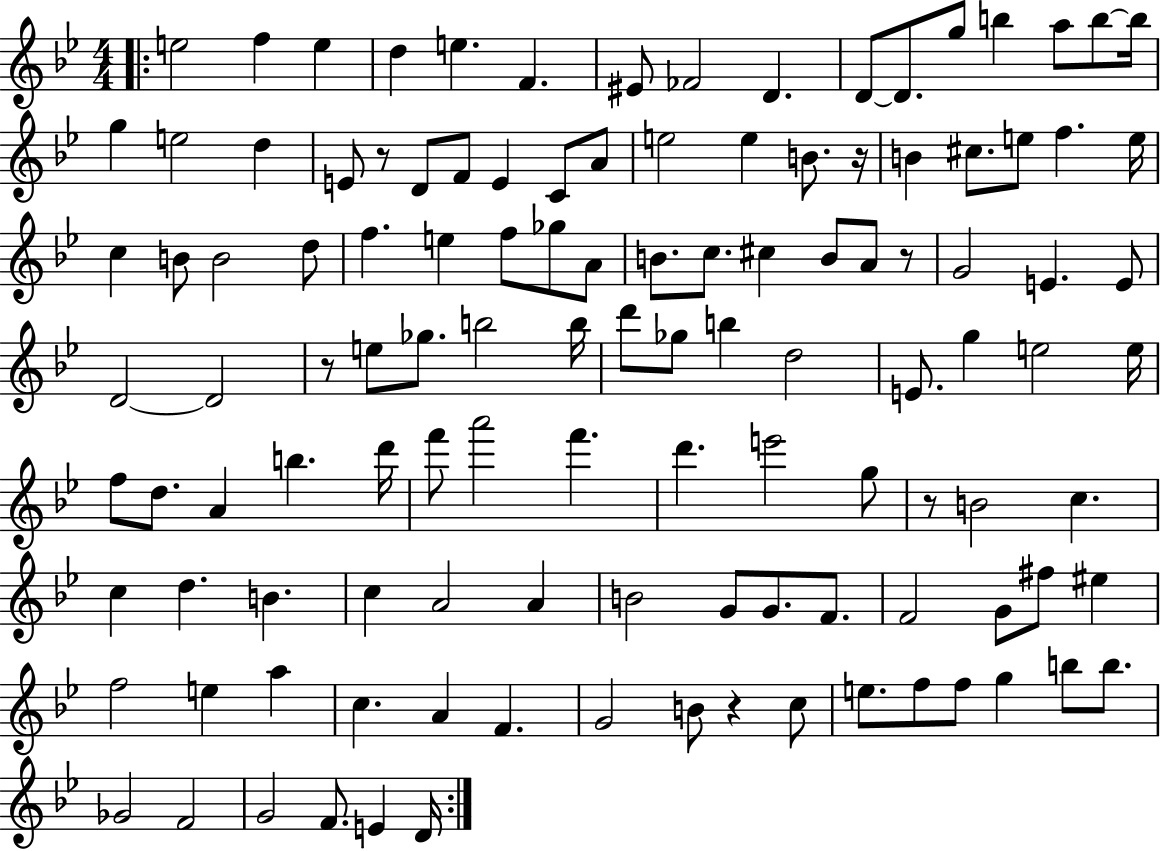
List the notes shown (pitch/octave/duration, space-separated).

E5/h F5/q E5/q D5/q E5/q. F4/q. E#4/e Fb4/h D4/q. D4/e D4/e. G5/e B5/q A5/e B5/e B5/s G5/q E5/h D5/q E4/e R/e D4/e F4/e E4/q C4/e A4/e E5/h E5/q B4/e. R/s B4/q C#5/e. E5/e F5/q. E5/s C5/q B4/e B4/h D5/e F5/q. E5/q F5/e Gb5/e A4/e B4/e. C5/e. C#5/q B4/e A4/e R/e G4/h E4/q. E4/e D4/h D4/h R/e E5/e Gb5/e. B5/h B5/s D6/e Gb5/e B5/q D5/h E4/e. G5/q E5/h E5/s F5/e D5/e. A4/q B5/q. D6/s F6/e A6/h F6/q. D6/q. E6/h G5/e R/e B4/h C5/q. C5/q D5/q. B4/q. C5/q A4/h A4/q B4/h G4/e G4/e. F4/e. F4/h G4/e F#5/e E#5/q F5/h E5/q A5/q C5/q. A4/q F4/q. G4/h B4/e R/q C5/e E5/e. F5/e F5/e G5/q B5/e B5/e. Gb4/h F4/h G4/h F4/e. E4/q D4/s